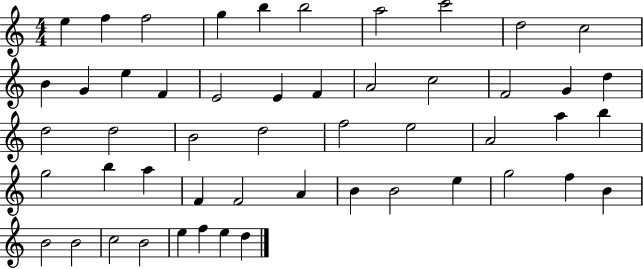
{
  \clef treble
  \numericTimeSignature
  \time 4/4
  \key c \major
  e''4 f''4 f''2 | g''4 b''4 b''2 | a''2 c'''2 | d''2 c''2 | \break b'4 g'4 e''4 f'4 | e'2 e'4 f'4 | a'2 c''2 | f'2 g'4 d''4 | \break d''2 d''2 | b'2 d''2 | f''2 e''2 | a'2 a''4 b''4 | \break g''2 b''4 a''4 | f'4 f'2 a'4 | b'4 b'2 e''4 | g''2 f''4 b'4 | \break b'2 b'2 | c''2 b'2 | e''4 f''4 e''4 d''4 | \bar "|."
}